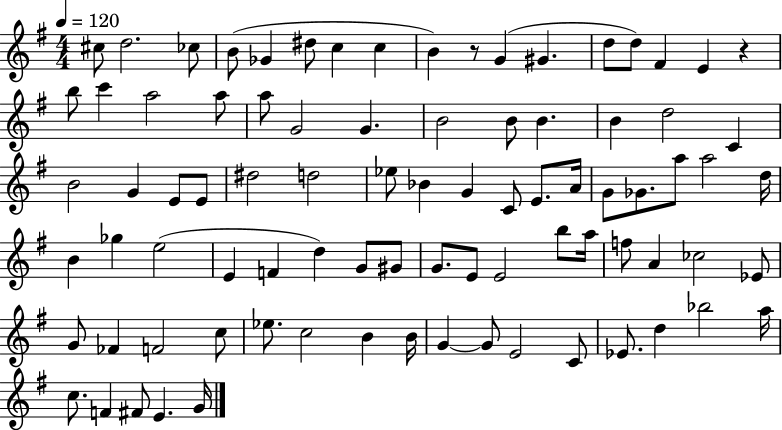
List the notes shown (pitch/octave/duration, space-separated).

C#5/e D5/h. Cb5/e B4/e Gb4/q D#5/e C5/q C5/q B4/q R/e G4/q G#4/q. D5/e D5/e F#4/q E4/q R/q B5/e C6/q A5/h A5/e A5/e G4/h G4/q. B4/h B4/e B4/q. B4/q D5/h C4/q B4/h G4/q E4/e E4/e D#5/h D5/h Eb5/e Bb4/q G4/q C4/e E4/e. A4/s G4/e Gb4/e. A5/e A5/h D5/s B4/q Gb5/q E5/h E4/q F4/q D5/q G4/e G#4/e G4/e. E4/e E4/h B5/e A5/s F5/e A4/q Cb5/h Eb4/e G4/e Fb4/q F4/h C5/e Eb5/e. C5/h B4/q B4/s G4/q G4/e E4/h C4/e Eb4/e. D5/q Bb5/h A5/s C5/e. F4/q F#4/e E4/q. G4/s